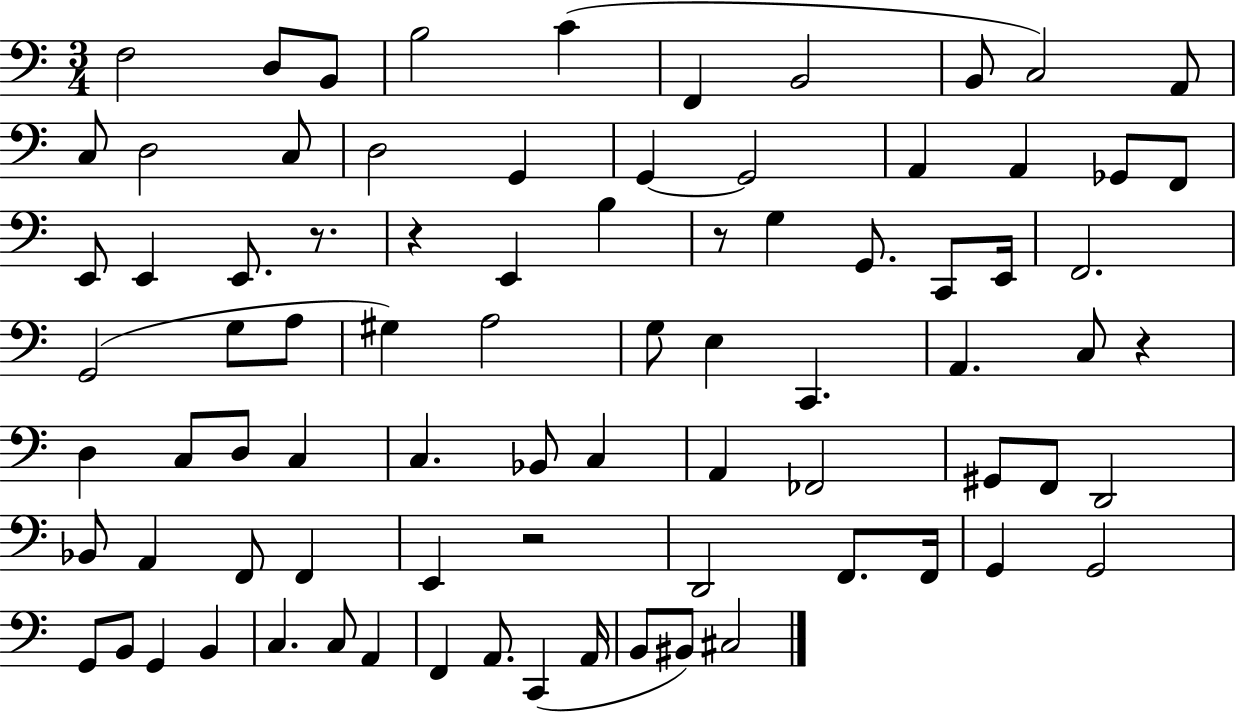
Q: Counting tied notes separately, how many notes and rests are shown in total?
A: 82